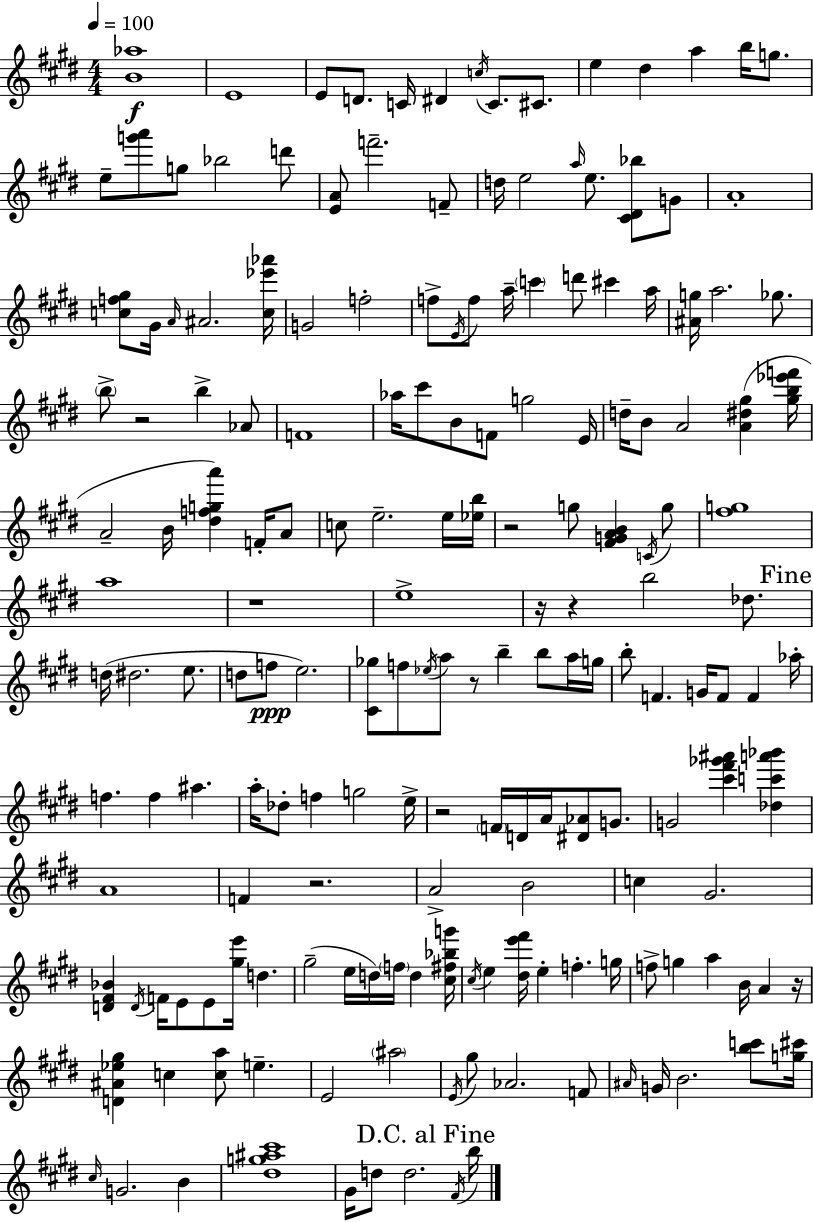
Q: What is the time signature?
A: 4/4